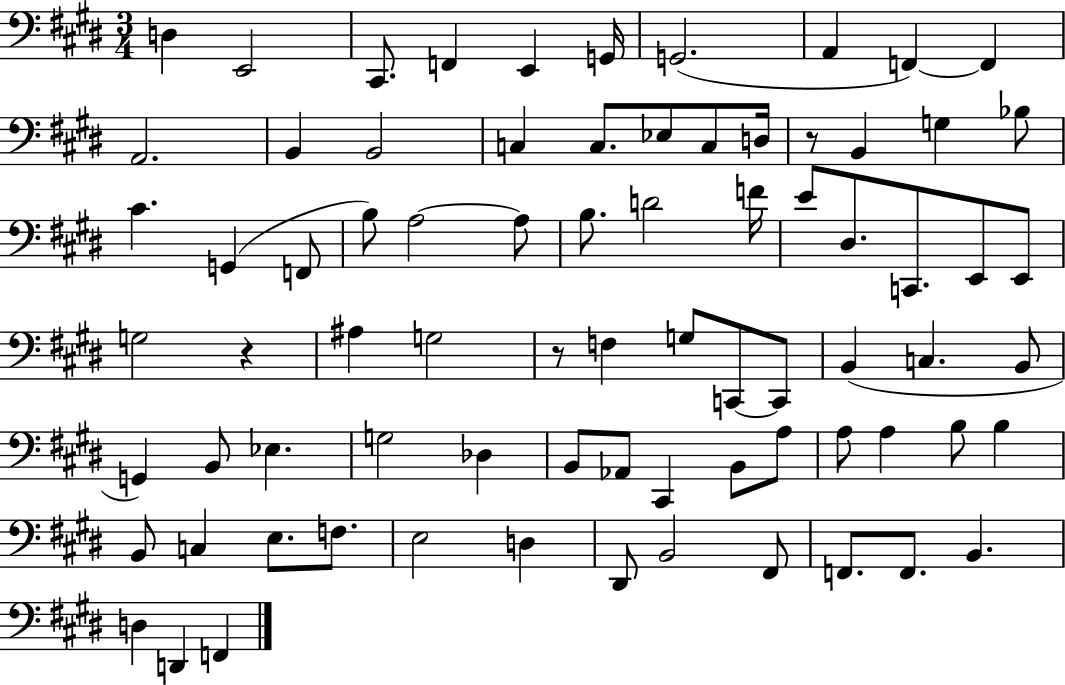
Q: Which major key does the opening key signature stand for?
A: E major